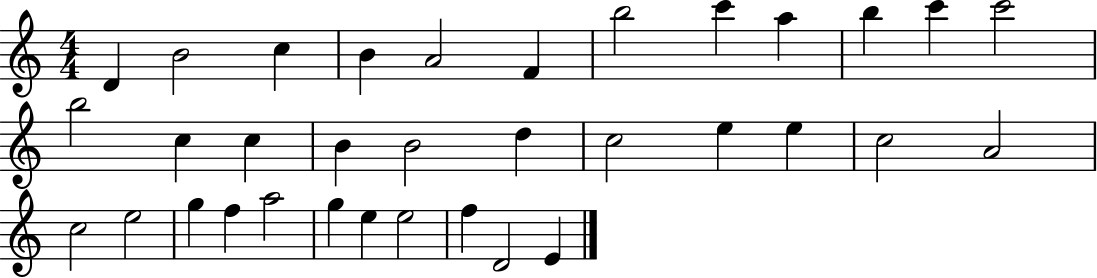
X:1
T:
M:4/4
L:1/8
K:C
D2 B4 c2 | B2 A4 F2 | b4 c'2 a2 | b2 c'2 c'4 |
b4 c2 c2 | B2 B4 d2 | c4 e2 e2 | c4 A4 |
c4 e4 | g2 f2 a4 | g2 e2 e4 | f2 D4 E2 |]